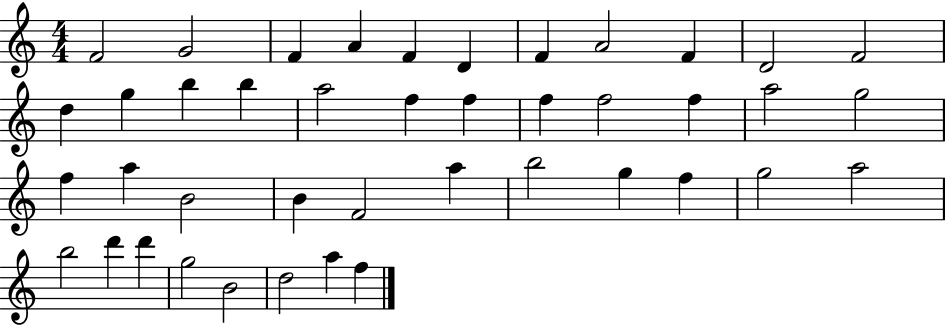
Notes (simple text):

F4/h G4/h F4/q A4/q F4/q D4/q F4/q A4/h F4/q D4/h F4/h D5/q G5/q B5/q B5/q A5/h F5/q F5/q F5/q F5/h F5/q A5/h G5/h F5/q A5/q B4/h B4/q F4/h A5/q B5/h G5/q F5/q G5/h A5/h B5/h D6/q D6/q G5/h B4/h D5/h A5/q F5/q